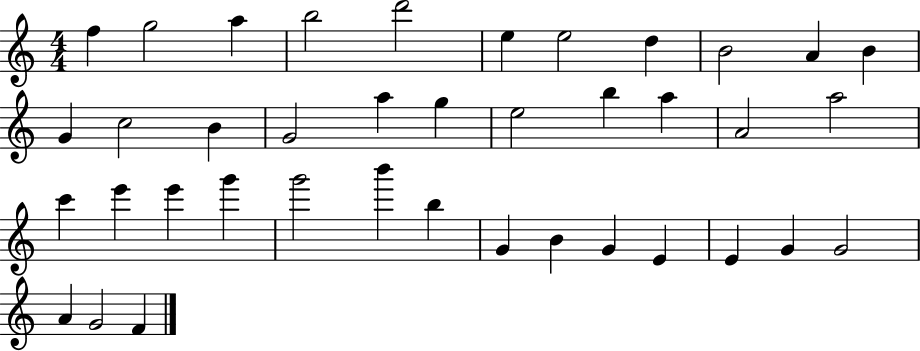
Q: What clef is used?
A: treble